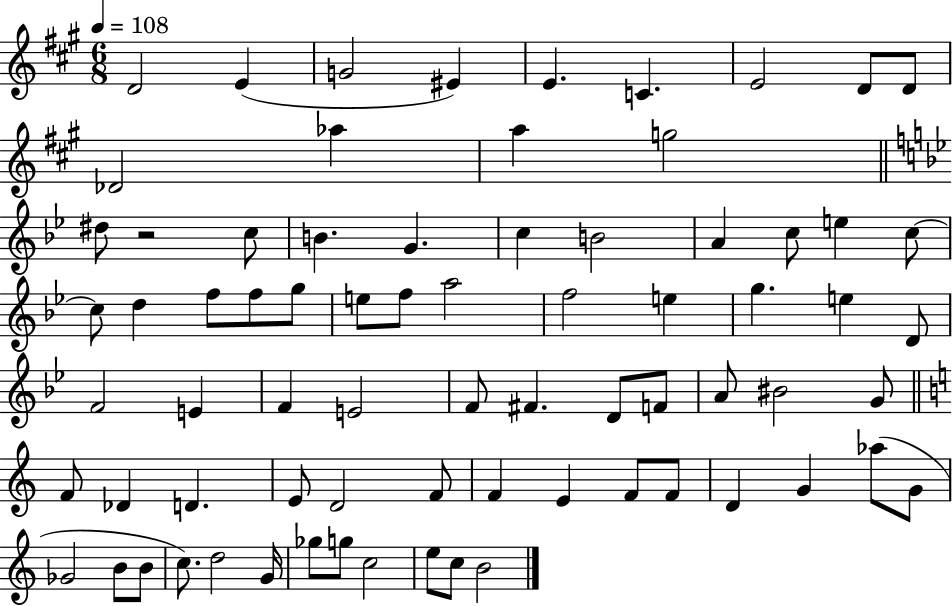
{
  \clef treble
  \numericTimeSignature
  \time 6/8
  \key a \major
  \tempo 4 = 108
  d'2 e'4( | g'2 eis'4) | e'4. c'4. | e'2 d'8 d'8 | \break des'2 aes''4 | a''4 g''2 | \bar "||" \break \key g \minor dis''8 r2 c''8 | b'4. g'4. | c''4 b'2 | a'4 c''8 e''4 c''8~ | \break c''8 d''4 f''8 f''8 g''8 | e''8 f''8 a''2 | f''2 e''4 | g''4. e''4 d'8 | \break f'2 e'4 | f'4 e'2 | f'8 fis'4. d'8 f'8 | a'8 bis'2 g'8 | \break \bar "||" \break \key c \major f'8 des'4 d'4. | e'8 d'2 f'8 | f'4 e'4 f'8 f'8 | d'4 g'4 aes''8( g'8 | \break ges'2 b'8 b'8 | c''8.) d''2 g'16 | ges''8 g''8 c''2 | e''8 c''8 b'2 | \break \bar "|."
}